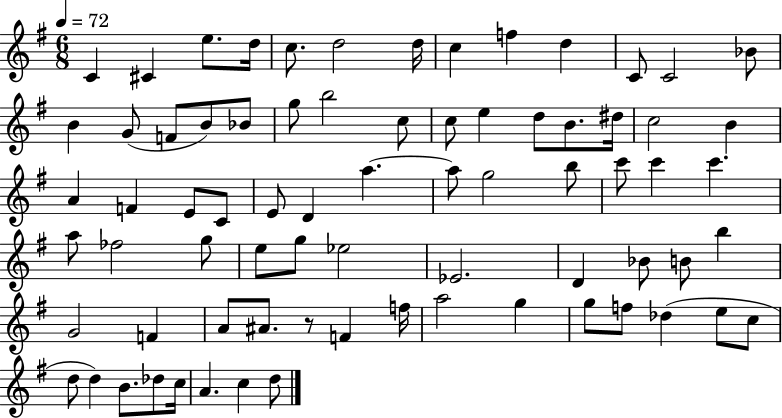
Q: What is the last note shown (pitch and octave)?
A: D5